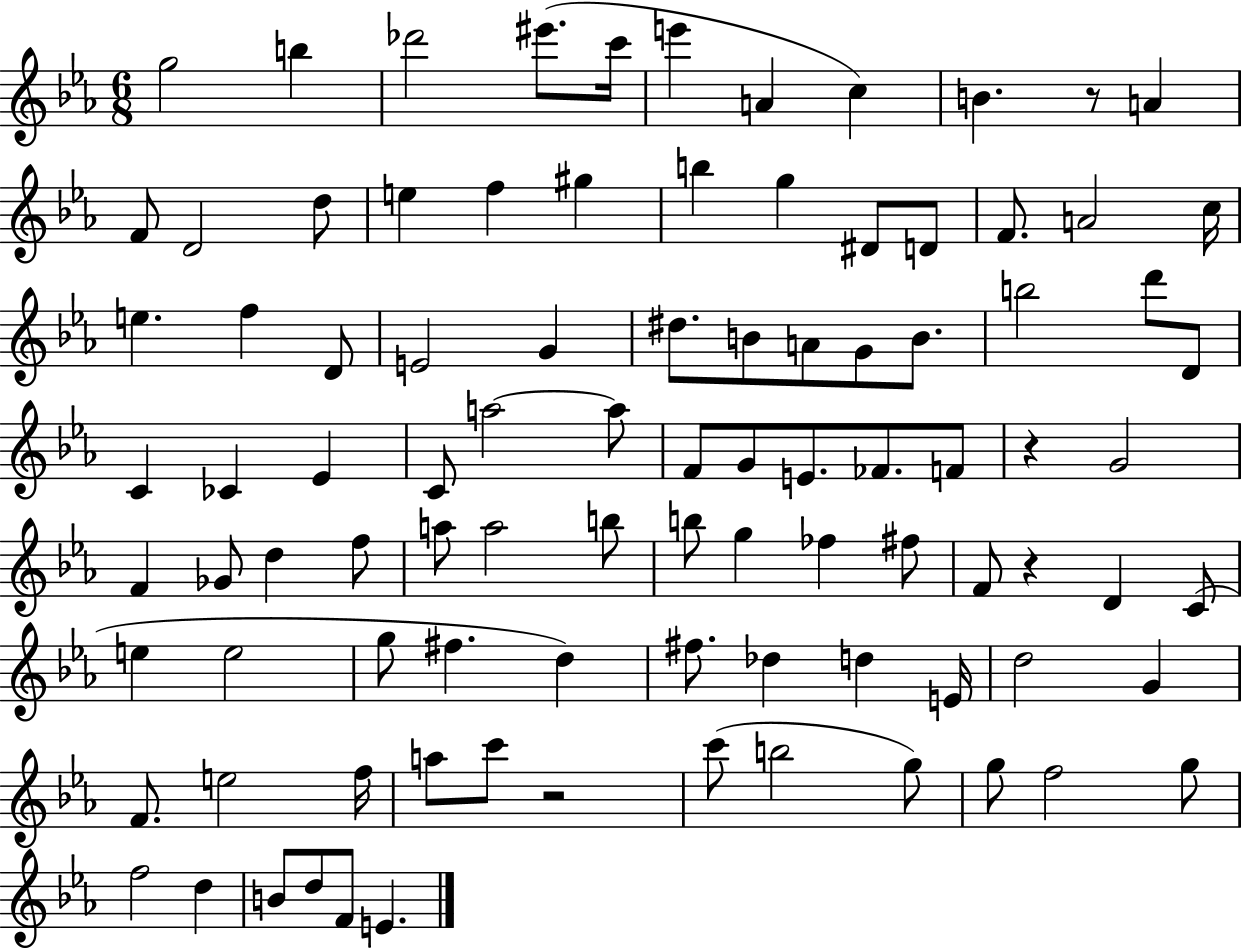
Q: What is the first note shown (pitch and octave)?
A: G5